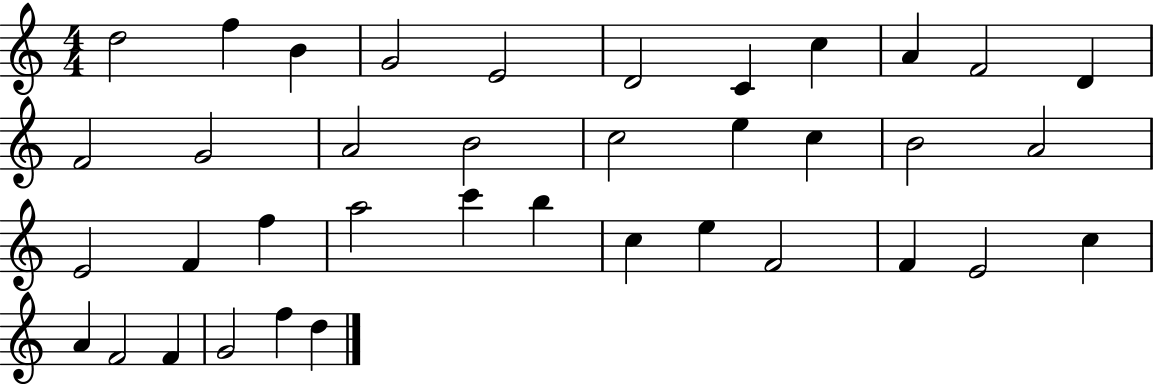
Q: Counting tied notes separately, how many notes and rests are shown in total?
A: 38